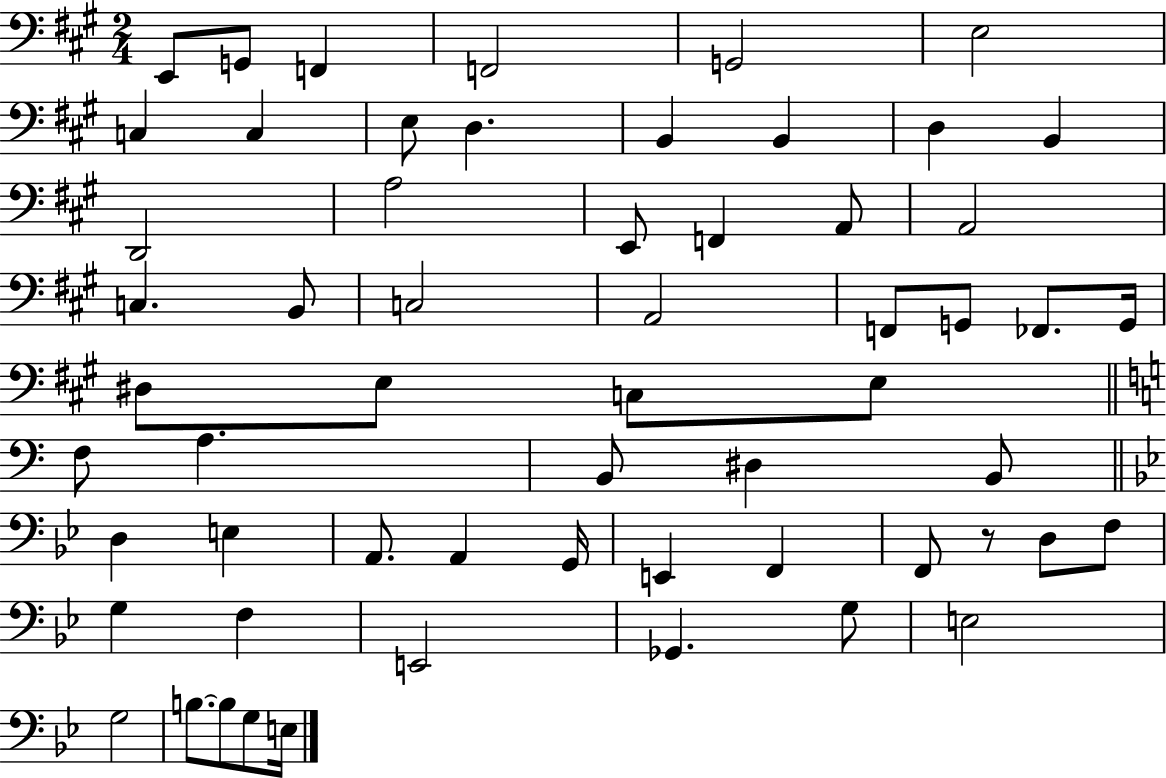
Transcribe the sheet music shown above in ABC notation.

X:1
T:
M:2/4
L:1/8
K:A clef=bass
E,, =G,, =F,,2 | =F,,4 | =G,,4 | E,4 |
=C,2 =C,2 | E, D,3 | B,,2 B,,2 | D,2 B,,2 |
D,,4 | A,4 | E,, =F,,2 A,, | A,,4 |
=C,3 B,, | =C,4 | A,,4 | =F,, =G,, _F,,3/2 =G,,/2 |
^D, E, =C, E, ||
K:C clef=bass
F, A,3 | B,, ^D,2 B,, ||
K:Bb clef=bass
D,2 =E,2 | A,,3/2 A,,2 G,,/2 | =E,,2 F,,2 | F,, z D, F, |
G,2 F,2 | =E,,4 | _G,,3 =G, | =E,4 |
G,4 | =B,3/2- =B, G, =E,/2 |]